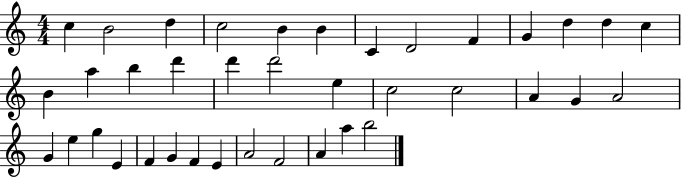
{
  \clef treble
  \numericTimeSignature
  \time 4/4
  \key c \major
  c''4 b'2 d''4 | c''2 b'4 b'4 | c'4 d'2 f'4 | g'4 d''4 d''4 c''4 | \break b'4 a''4 b''4 d'''4 | d'''4 d'''2 e''4 | c''2 c''2 | a'4 g'4 a'2 | \break g'4 e''4 g''4 e'4 | f'4 g'4 f'4 e'4 | a'2 f'2 | a'4 a''4 b''2 | \break \bar "|."
}